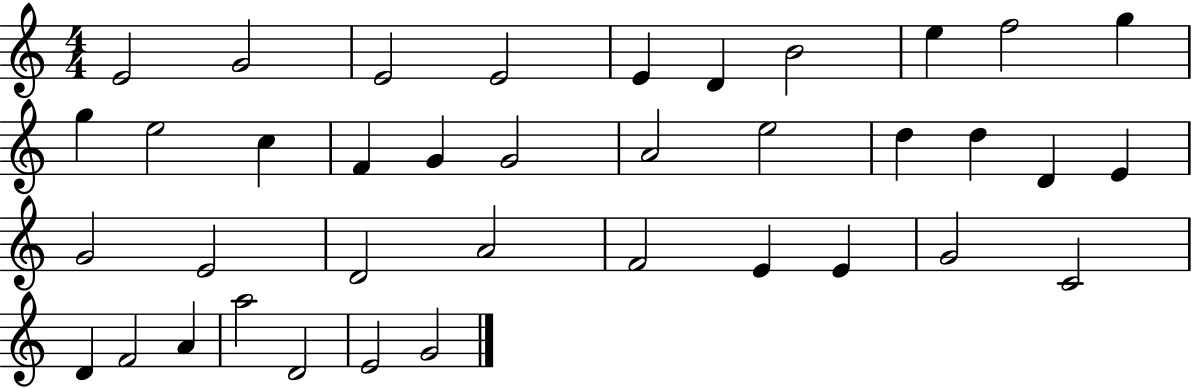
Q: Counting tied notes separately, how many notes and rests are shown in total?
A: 38